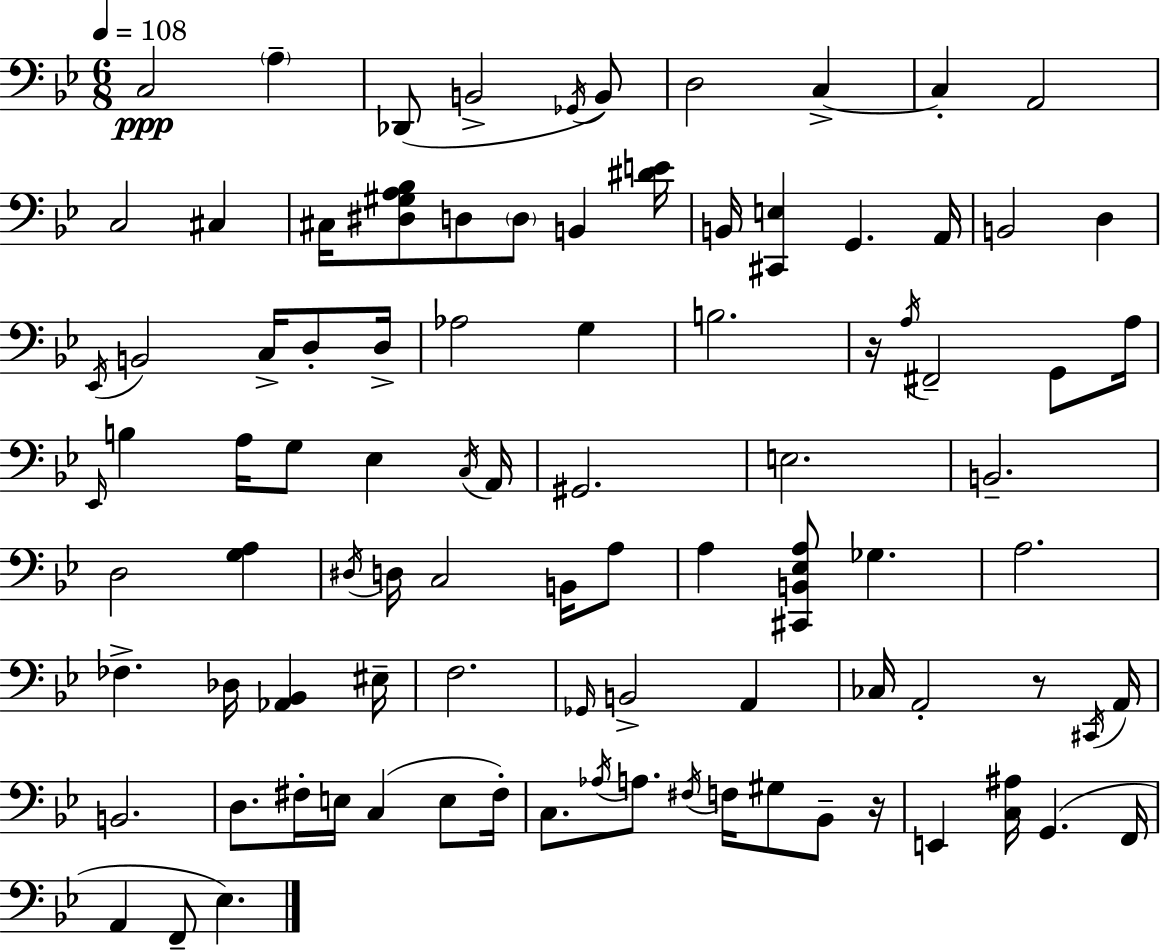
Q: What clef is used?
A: bass